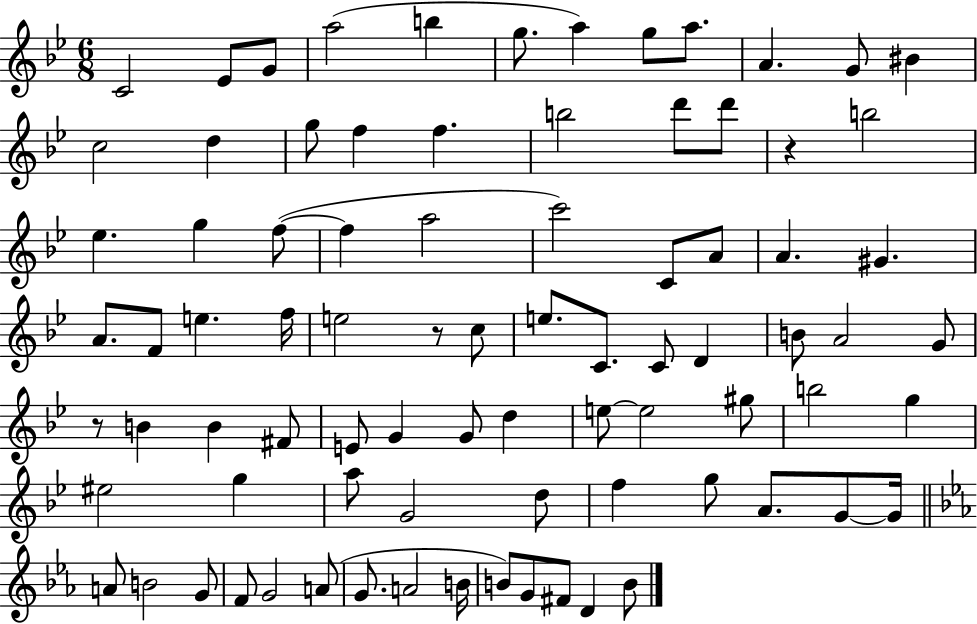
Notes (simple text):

C4/h Eb4/e G4/e A5/h B5/q G5/e. A5/q G5/e A5/e. A4/q. G4/e B#4/q C5/h D5/q G5/e F5/q F5/q. B5/h D6/e D6/e R/q B5/h Eb5/q. G5/q F5/e F5/q A5/h C6/h C4/e A4/e A4/q. G#4/q. A4/e. F4/e E5/q. F5/s E5/h R/e C5/e E5/e. C4/e. C4/e D4/q B4/e A4/h G4/e R/e B4/q B4/q F#4/e E4/e G4/q G4/e D5/q E5/e E5/h G#5/e B5/h G5/q E#5/h G5/q A5/e G4/h D5/e F5/q G5/e A4/e. G4/e G4/s A4/e B4/h G4/e F4/e G4/h A4/e G4/e. A4/h B4/s B4/e G4/e F#4/e D4/q B4/e